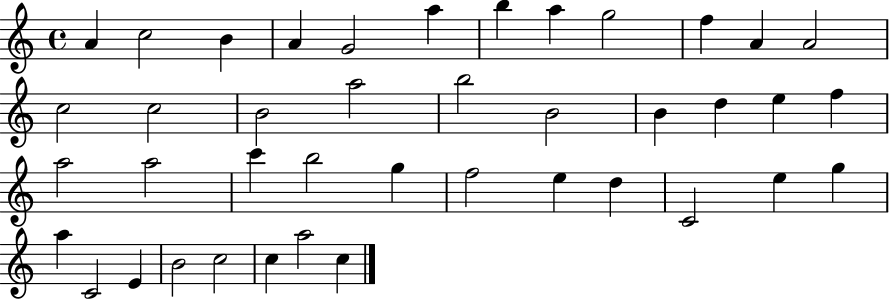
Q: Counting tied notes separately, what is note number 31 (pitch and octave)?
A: C4